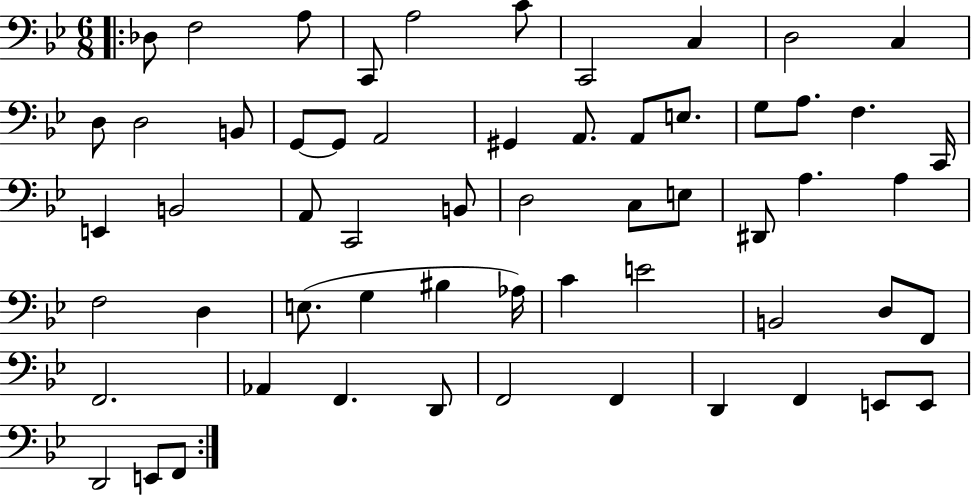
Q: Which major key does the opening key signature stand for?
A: Bb major